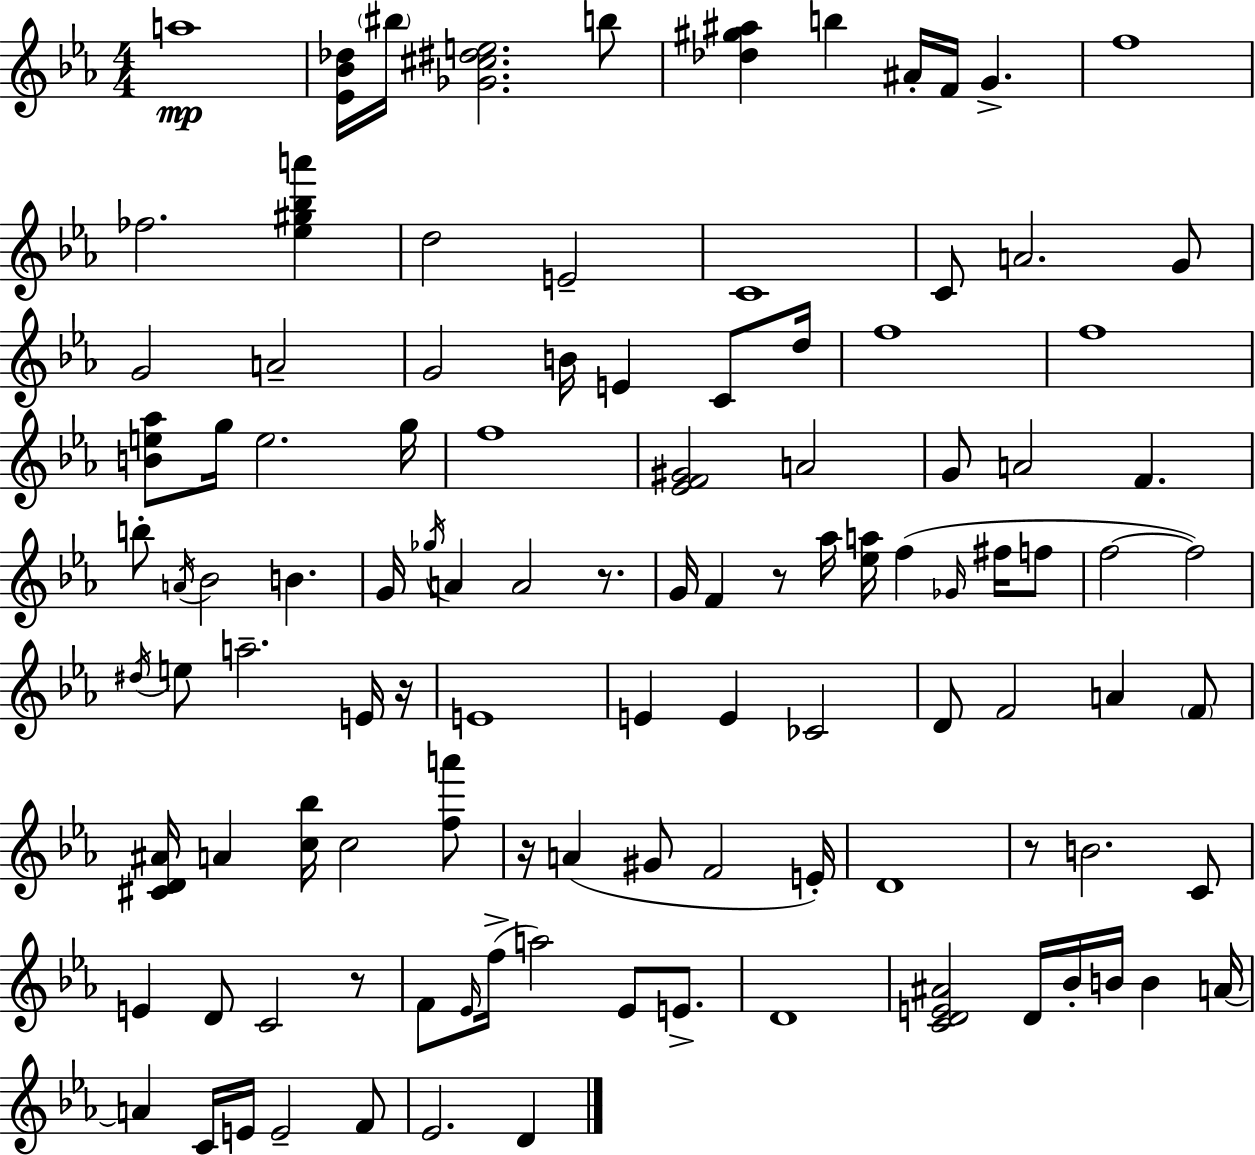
{
  \clef treble
  \numericTimeSignature
  \time 4/4
  \key ees \major
  a''1\mp | <ees' bes' des''>16 \parenthesize bis''16 <ges' cis'' dis'' e''>2. b''8 | <des'' gis'' ais''>4 b''4 ais'16-. f'16 g'4.-> | f''1 | \break fes''2. <ees'' gis'' bes'' a'''>4 | d''2 e'2-- | c'1 | c'8 a'2. g'8 | \break g'2 a'2-- | g'2 b'16 e'4 c'8 d''16 | f''1 | f''1 | \break <b' e'' aes''>8 g''16 e''2. g''16 | f''1 | <ees' f' gis'>2 a'2 | g'8 a'2 f'4. | \break b''8-. \acciaccatura { a'16 } bes'2 b'4. | g'16 \acciaccatura { ges''16 } a'4 a'2 r8. | g'16 f'4 r8 aes''16 <ees'' a''>16 f''4( \grace { ges'16 } fis''16 f''8 | f''2~ f''2) | \break \acciaccatura { dis''16 } e''8 a''2.-- e'16 r16 | e'1 | e'4 e'4 ces'2 | d'8 f'2 a'4 \parenthesize f'8 | \break <cis' d' ais'>16 a'4 <c'' bes''>16 c''2 <f'' a'''>8 | r16 a'4( gis'8 f'2 e'16-.) | d'1 | r8 b'2. c'8 | \break e'4 d'8 c'2 r8 | f'8 \grace { ees'16 }( f''16-> a''2) ees'8 e'8.-> | d'1 | <c' d' e' ais'>2 d'16 bes'16-. b'16 b'4 a'16~ | \break a'4 c'16 e'16 e'2-- f'8 | ees'2. d'4 | \bar "|."
}